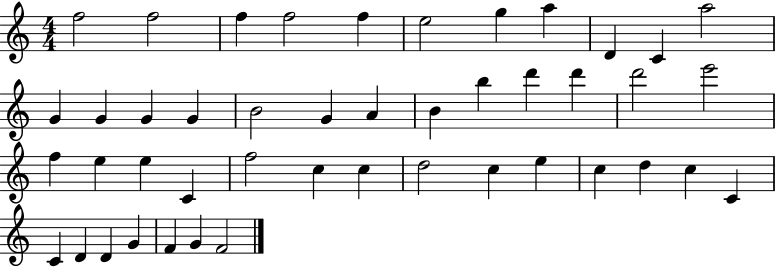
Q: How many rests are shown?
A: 0